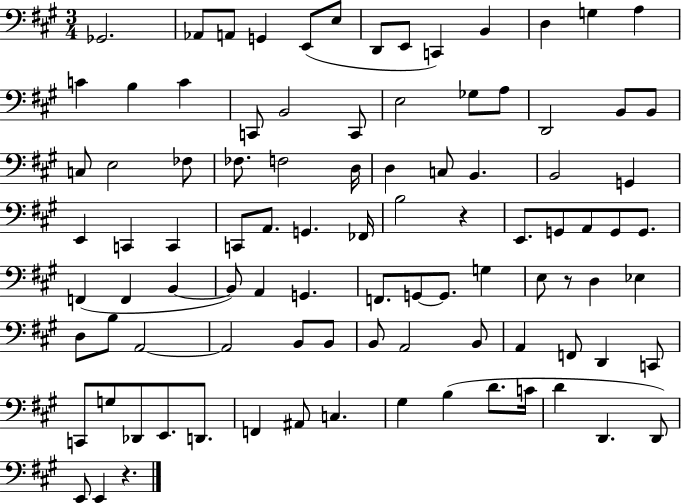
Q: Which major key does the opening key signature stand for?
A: A major